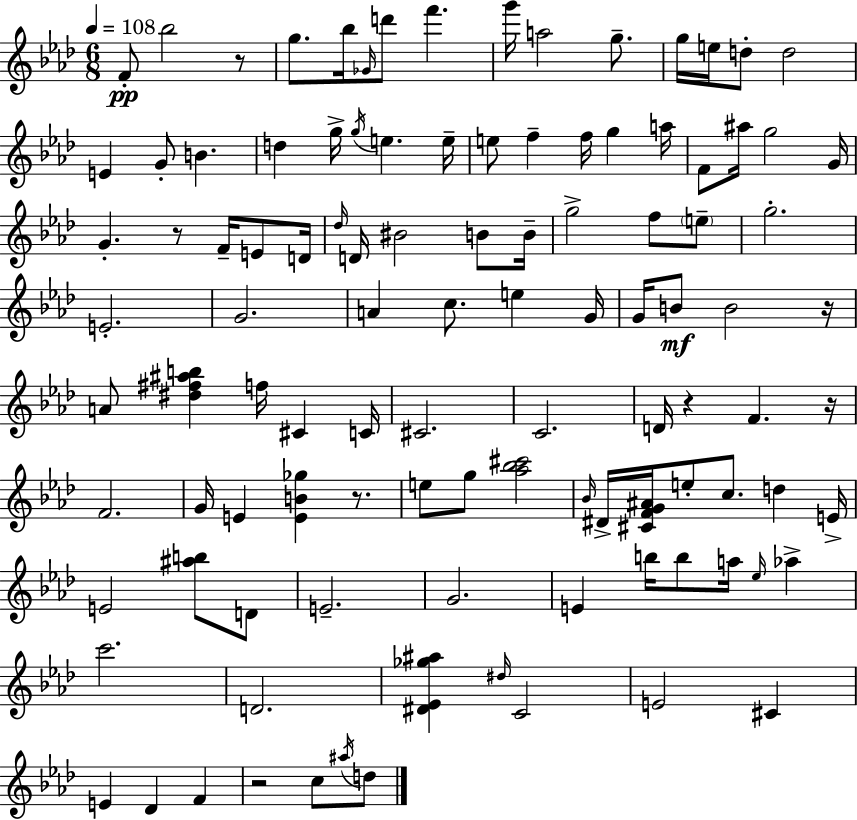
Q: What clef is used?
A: treble